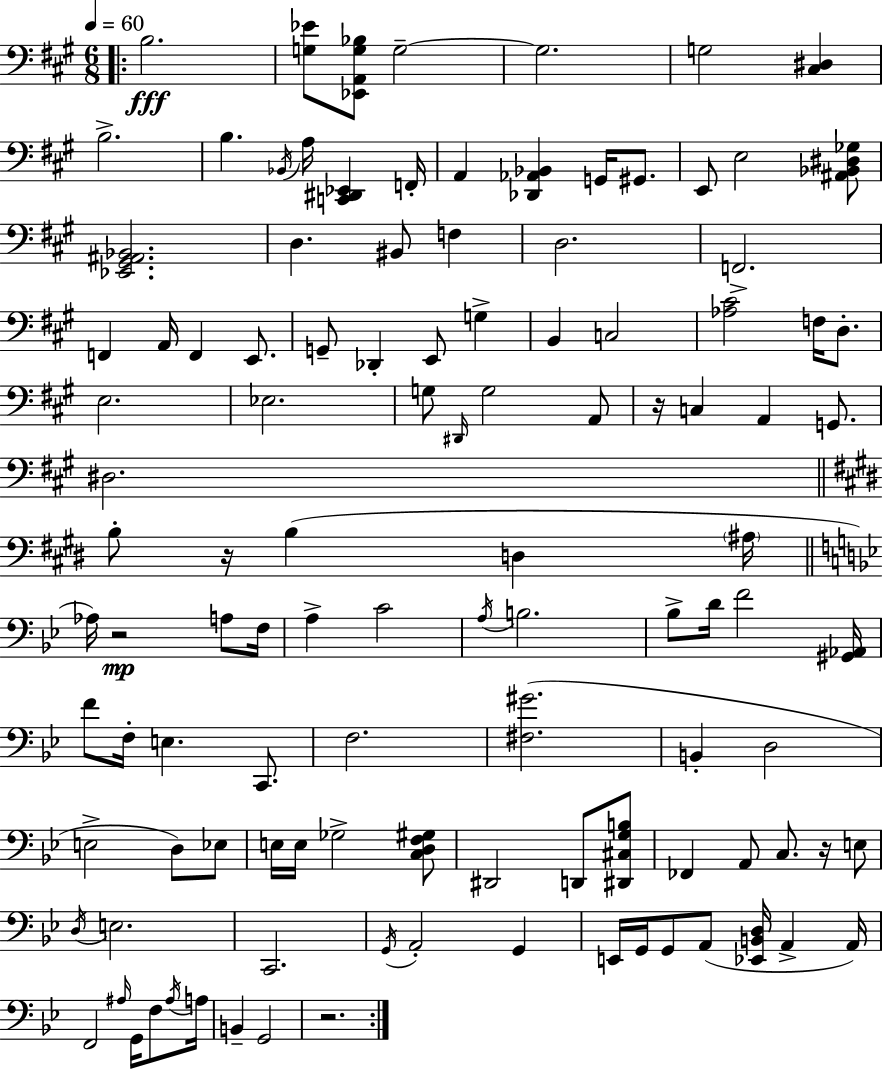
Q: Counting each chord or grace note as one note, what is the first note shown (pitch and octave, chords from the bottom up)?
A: B3